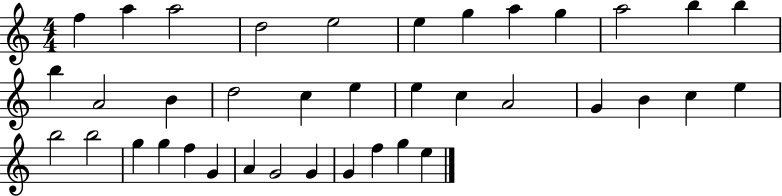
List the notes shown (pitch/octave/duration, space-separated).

F5/q A5/q A5/h D5/h E5/h E5/q G5/q A5/q G5/q A5/h B5/q B5/q B5/q A4/h B4/q D5/h C5/q E5/q E5/q C5/q A4/h G4/q B4/q C5/q E5/q B5/h B5/h G5/q G5/q F5/q G4/q A4/q G4/h G4/q G4/q F5/q G5/q E5/q